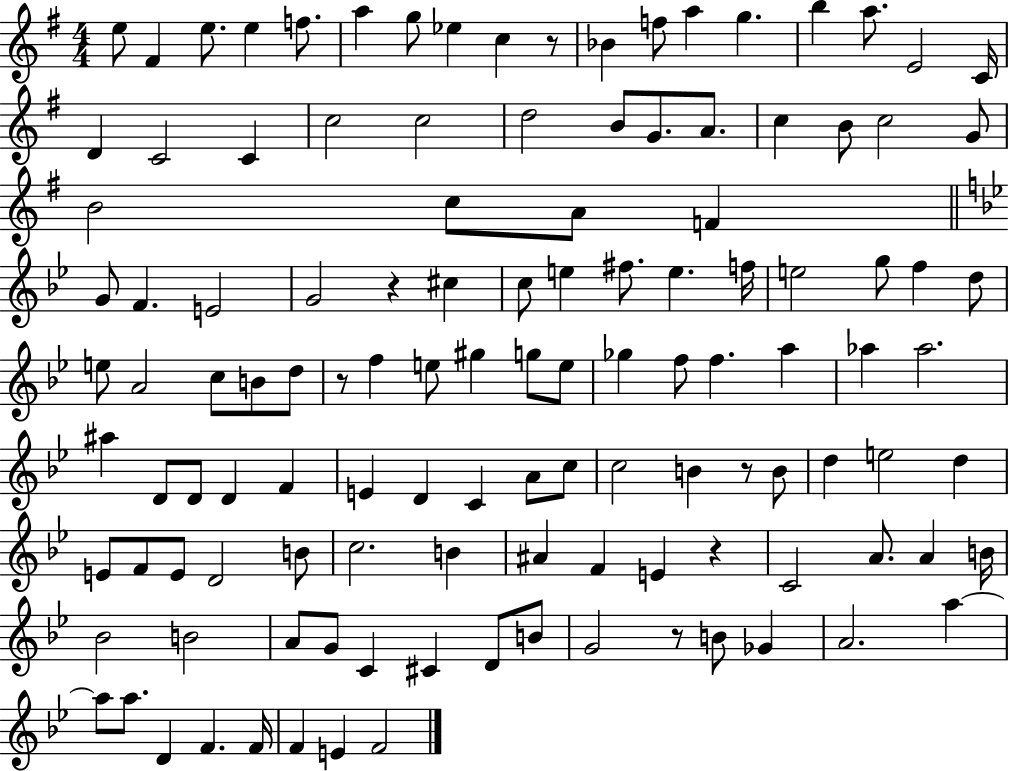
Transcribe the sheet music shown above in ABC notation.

X:1
T:
M:4/4
L:1/8
K:G
e F2 e3/2 e2 =f3/2 | a2 g _e2 c2 z | _B2 =f a2 g3 | b2 a3/2 E4 C/2 |
D2 C4 C2 | c4 c4 | d4 B G3/2 A3/2 | c2 B c4 G |
B4 c A =F2 ||
K:Gm
G F3 =E4 | G4 z2 ^c2 | c =e2 ^f3/2 =e3 =f/2 | =e4 g f2 d |
=e A4 c =B d | z f2 =e ^g2 =g =e | _g2 f f3 a2 | _a2 _a6 |
^a2 D D D2 F2 | =E2 D2 C2 A c | c4 =B2 z =B | d2 =e4 d2 |
=E F =E D4 =B | c6 =B2 | ^A2 F2 =E2 z2 | C4 A3/2 A2 =B/2 |
B4 =B4 | A G C2 ^C2 D =B | G4 z =B _G2 | A6 a2- |
a a3/2 D2 F3 F/2 | F2 =E2 F4 |]